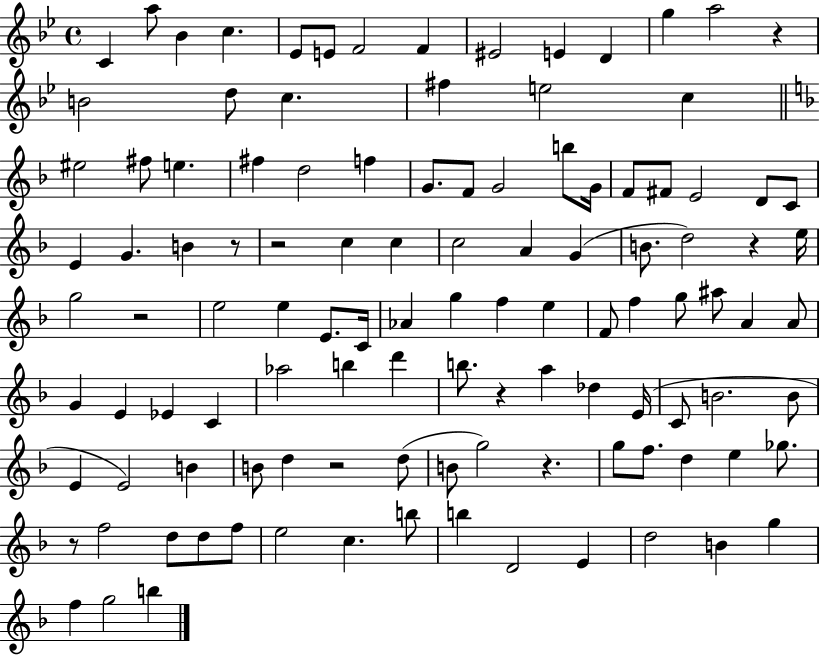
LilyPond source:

{
  \clef treble
  \time 4/4
  \defaultTimeSignature
  \key bes \major
  c'4 a''8 bes'4 c''4. | ees'8 e'8 f'2 f'4 | eis'2 e'4 d'4 | g''4 a''2 r4 | \break b'2 d''8 c''4. | fis''4 e''2 c''4 | \bar "||" \break \key f \major eis''2 fis''8 e''4. | fis''4 d''2 f''4 | g'8. f'8 g'2 b''8 g'16 | f'8 fis'8 e'2 d'8 c'8 | \break e'4 g'4. b'4 r8 | r2 c''4 c''4 | c''2 a'4 g'4( | b'8. d''2) r4 e''16 | \break g''2 r2 | e''2 e''4 e'8. c'16 | aes'4 g''4 f''4 e''4 | f'8 f''4 g''8 ais''8 a'4 a'8 | \break g'4 e'4 ees'4 c'4 | aes''2 b''4 d'''4 | b''8. r4 a''4 des''4 e'16( | c'8 b'2. b'8 | \break e'4 e'2) b'4 | b'8 d''4 r2 d''8( | b'8 g''2) r4. | g''8 f''8. d''4 e''4 ges''8. | \break r8 f''2 d''8 d''8 f''8 | e''2 c''4. b''8 | b''4 d'2 e'4 | d''2 b'4 g''4 | \break f''4 g''2 b''4 | \bar "|."
}